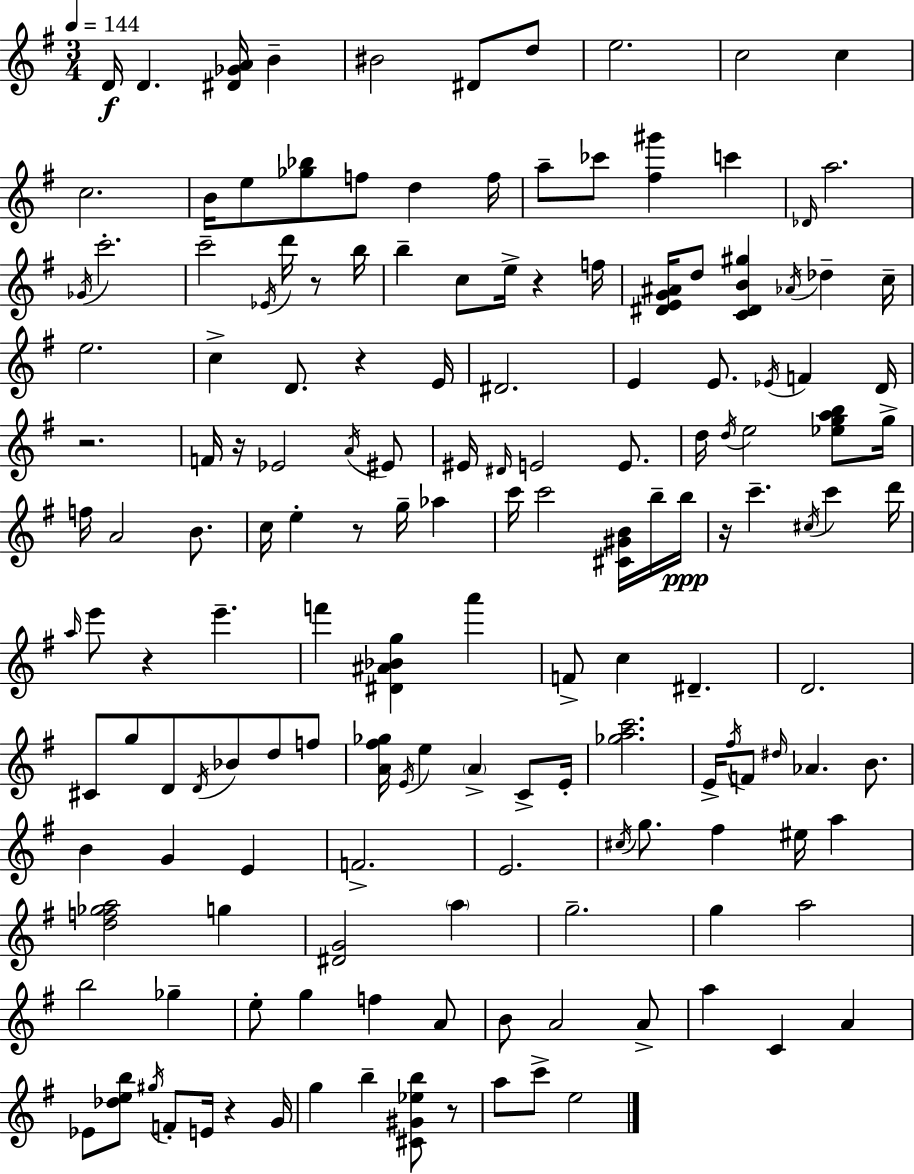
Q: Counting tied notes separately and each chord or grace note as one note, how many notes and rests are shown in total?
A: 159